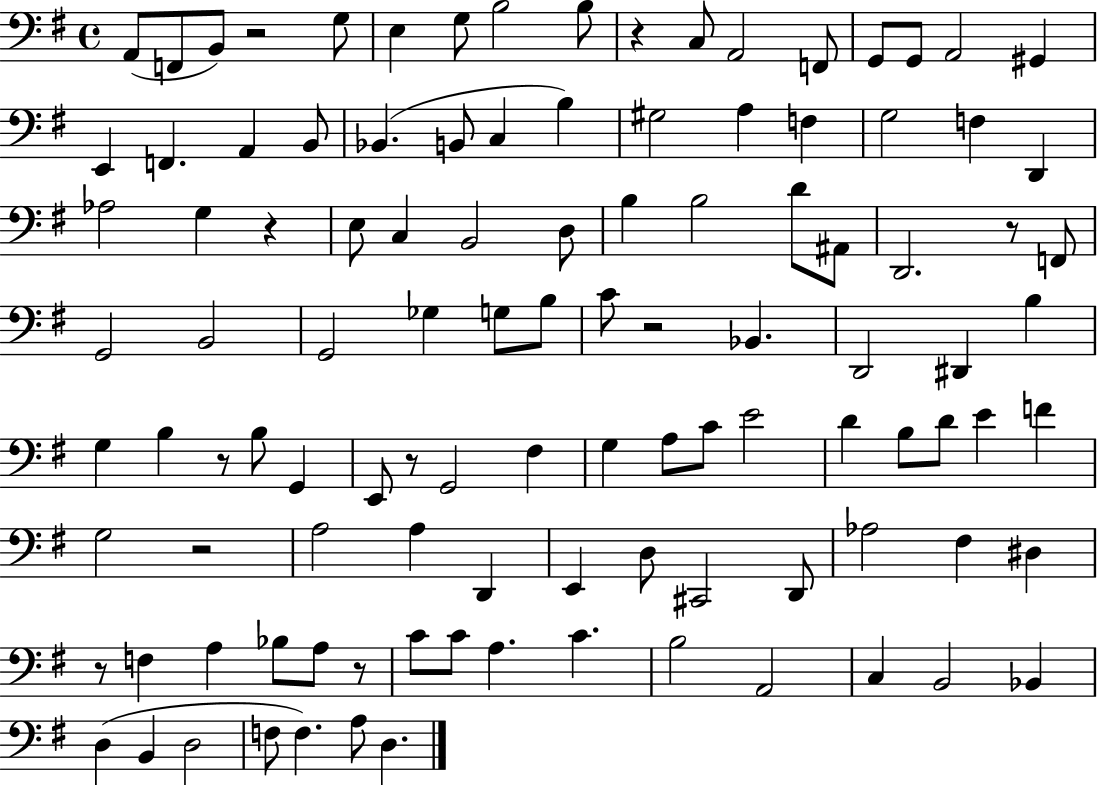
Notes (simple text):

A2/e F2/e B2/e R/h G3/e E3/q G3/e B3/h B3/e R/q C3/e A2/h F2/e G2/e G2/e A2/h G#2/q E2/q F2/q. A2/q B2/e Bb2/q. B2/e C3/q B3/q G#3/h A3/q F3/q G3/h F3/q D2/q Ab3/h G3/q R/q E3/e C3/q B2/h D3/e B3/q B3/h D4/e A#2/e D2/h. R/e F2/e G2/h B2/h G2/h Gb3/q G3/e B3/e C4/e R/h Bb2/q. D2/h D#2/q B3/q G3/q B3/q R/e B3/e G2/q E2/e R/e G2/h F#3/q G3/q A3/e C4/e E4/h D4/q B3/e D4/e E4/q F4/q G3/h R/h A3/h A3/q D2/q E2/q D3/e C#2/h D2/e Ab3/h F#3/q D#3/q R/e F3/q A3/q Bb3/e A3/e R/e C4/e C4/e A3/q. C4/q. B3/h A2/h C3/q B2/h Bb2/q D3/q B2/q D3/h F3/e F3/q. A3/e D3/q.